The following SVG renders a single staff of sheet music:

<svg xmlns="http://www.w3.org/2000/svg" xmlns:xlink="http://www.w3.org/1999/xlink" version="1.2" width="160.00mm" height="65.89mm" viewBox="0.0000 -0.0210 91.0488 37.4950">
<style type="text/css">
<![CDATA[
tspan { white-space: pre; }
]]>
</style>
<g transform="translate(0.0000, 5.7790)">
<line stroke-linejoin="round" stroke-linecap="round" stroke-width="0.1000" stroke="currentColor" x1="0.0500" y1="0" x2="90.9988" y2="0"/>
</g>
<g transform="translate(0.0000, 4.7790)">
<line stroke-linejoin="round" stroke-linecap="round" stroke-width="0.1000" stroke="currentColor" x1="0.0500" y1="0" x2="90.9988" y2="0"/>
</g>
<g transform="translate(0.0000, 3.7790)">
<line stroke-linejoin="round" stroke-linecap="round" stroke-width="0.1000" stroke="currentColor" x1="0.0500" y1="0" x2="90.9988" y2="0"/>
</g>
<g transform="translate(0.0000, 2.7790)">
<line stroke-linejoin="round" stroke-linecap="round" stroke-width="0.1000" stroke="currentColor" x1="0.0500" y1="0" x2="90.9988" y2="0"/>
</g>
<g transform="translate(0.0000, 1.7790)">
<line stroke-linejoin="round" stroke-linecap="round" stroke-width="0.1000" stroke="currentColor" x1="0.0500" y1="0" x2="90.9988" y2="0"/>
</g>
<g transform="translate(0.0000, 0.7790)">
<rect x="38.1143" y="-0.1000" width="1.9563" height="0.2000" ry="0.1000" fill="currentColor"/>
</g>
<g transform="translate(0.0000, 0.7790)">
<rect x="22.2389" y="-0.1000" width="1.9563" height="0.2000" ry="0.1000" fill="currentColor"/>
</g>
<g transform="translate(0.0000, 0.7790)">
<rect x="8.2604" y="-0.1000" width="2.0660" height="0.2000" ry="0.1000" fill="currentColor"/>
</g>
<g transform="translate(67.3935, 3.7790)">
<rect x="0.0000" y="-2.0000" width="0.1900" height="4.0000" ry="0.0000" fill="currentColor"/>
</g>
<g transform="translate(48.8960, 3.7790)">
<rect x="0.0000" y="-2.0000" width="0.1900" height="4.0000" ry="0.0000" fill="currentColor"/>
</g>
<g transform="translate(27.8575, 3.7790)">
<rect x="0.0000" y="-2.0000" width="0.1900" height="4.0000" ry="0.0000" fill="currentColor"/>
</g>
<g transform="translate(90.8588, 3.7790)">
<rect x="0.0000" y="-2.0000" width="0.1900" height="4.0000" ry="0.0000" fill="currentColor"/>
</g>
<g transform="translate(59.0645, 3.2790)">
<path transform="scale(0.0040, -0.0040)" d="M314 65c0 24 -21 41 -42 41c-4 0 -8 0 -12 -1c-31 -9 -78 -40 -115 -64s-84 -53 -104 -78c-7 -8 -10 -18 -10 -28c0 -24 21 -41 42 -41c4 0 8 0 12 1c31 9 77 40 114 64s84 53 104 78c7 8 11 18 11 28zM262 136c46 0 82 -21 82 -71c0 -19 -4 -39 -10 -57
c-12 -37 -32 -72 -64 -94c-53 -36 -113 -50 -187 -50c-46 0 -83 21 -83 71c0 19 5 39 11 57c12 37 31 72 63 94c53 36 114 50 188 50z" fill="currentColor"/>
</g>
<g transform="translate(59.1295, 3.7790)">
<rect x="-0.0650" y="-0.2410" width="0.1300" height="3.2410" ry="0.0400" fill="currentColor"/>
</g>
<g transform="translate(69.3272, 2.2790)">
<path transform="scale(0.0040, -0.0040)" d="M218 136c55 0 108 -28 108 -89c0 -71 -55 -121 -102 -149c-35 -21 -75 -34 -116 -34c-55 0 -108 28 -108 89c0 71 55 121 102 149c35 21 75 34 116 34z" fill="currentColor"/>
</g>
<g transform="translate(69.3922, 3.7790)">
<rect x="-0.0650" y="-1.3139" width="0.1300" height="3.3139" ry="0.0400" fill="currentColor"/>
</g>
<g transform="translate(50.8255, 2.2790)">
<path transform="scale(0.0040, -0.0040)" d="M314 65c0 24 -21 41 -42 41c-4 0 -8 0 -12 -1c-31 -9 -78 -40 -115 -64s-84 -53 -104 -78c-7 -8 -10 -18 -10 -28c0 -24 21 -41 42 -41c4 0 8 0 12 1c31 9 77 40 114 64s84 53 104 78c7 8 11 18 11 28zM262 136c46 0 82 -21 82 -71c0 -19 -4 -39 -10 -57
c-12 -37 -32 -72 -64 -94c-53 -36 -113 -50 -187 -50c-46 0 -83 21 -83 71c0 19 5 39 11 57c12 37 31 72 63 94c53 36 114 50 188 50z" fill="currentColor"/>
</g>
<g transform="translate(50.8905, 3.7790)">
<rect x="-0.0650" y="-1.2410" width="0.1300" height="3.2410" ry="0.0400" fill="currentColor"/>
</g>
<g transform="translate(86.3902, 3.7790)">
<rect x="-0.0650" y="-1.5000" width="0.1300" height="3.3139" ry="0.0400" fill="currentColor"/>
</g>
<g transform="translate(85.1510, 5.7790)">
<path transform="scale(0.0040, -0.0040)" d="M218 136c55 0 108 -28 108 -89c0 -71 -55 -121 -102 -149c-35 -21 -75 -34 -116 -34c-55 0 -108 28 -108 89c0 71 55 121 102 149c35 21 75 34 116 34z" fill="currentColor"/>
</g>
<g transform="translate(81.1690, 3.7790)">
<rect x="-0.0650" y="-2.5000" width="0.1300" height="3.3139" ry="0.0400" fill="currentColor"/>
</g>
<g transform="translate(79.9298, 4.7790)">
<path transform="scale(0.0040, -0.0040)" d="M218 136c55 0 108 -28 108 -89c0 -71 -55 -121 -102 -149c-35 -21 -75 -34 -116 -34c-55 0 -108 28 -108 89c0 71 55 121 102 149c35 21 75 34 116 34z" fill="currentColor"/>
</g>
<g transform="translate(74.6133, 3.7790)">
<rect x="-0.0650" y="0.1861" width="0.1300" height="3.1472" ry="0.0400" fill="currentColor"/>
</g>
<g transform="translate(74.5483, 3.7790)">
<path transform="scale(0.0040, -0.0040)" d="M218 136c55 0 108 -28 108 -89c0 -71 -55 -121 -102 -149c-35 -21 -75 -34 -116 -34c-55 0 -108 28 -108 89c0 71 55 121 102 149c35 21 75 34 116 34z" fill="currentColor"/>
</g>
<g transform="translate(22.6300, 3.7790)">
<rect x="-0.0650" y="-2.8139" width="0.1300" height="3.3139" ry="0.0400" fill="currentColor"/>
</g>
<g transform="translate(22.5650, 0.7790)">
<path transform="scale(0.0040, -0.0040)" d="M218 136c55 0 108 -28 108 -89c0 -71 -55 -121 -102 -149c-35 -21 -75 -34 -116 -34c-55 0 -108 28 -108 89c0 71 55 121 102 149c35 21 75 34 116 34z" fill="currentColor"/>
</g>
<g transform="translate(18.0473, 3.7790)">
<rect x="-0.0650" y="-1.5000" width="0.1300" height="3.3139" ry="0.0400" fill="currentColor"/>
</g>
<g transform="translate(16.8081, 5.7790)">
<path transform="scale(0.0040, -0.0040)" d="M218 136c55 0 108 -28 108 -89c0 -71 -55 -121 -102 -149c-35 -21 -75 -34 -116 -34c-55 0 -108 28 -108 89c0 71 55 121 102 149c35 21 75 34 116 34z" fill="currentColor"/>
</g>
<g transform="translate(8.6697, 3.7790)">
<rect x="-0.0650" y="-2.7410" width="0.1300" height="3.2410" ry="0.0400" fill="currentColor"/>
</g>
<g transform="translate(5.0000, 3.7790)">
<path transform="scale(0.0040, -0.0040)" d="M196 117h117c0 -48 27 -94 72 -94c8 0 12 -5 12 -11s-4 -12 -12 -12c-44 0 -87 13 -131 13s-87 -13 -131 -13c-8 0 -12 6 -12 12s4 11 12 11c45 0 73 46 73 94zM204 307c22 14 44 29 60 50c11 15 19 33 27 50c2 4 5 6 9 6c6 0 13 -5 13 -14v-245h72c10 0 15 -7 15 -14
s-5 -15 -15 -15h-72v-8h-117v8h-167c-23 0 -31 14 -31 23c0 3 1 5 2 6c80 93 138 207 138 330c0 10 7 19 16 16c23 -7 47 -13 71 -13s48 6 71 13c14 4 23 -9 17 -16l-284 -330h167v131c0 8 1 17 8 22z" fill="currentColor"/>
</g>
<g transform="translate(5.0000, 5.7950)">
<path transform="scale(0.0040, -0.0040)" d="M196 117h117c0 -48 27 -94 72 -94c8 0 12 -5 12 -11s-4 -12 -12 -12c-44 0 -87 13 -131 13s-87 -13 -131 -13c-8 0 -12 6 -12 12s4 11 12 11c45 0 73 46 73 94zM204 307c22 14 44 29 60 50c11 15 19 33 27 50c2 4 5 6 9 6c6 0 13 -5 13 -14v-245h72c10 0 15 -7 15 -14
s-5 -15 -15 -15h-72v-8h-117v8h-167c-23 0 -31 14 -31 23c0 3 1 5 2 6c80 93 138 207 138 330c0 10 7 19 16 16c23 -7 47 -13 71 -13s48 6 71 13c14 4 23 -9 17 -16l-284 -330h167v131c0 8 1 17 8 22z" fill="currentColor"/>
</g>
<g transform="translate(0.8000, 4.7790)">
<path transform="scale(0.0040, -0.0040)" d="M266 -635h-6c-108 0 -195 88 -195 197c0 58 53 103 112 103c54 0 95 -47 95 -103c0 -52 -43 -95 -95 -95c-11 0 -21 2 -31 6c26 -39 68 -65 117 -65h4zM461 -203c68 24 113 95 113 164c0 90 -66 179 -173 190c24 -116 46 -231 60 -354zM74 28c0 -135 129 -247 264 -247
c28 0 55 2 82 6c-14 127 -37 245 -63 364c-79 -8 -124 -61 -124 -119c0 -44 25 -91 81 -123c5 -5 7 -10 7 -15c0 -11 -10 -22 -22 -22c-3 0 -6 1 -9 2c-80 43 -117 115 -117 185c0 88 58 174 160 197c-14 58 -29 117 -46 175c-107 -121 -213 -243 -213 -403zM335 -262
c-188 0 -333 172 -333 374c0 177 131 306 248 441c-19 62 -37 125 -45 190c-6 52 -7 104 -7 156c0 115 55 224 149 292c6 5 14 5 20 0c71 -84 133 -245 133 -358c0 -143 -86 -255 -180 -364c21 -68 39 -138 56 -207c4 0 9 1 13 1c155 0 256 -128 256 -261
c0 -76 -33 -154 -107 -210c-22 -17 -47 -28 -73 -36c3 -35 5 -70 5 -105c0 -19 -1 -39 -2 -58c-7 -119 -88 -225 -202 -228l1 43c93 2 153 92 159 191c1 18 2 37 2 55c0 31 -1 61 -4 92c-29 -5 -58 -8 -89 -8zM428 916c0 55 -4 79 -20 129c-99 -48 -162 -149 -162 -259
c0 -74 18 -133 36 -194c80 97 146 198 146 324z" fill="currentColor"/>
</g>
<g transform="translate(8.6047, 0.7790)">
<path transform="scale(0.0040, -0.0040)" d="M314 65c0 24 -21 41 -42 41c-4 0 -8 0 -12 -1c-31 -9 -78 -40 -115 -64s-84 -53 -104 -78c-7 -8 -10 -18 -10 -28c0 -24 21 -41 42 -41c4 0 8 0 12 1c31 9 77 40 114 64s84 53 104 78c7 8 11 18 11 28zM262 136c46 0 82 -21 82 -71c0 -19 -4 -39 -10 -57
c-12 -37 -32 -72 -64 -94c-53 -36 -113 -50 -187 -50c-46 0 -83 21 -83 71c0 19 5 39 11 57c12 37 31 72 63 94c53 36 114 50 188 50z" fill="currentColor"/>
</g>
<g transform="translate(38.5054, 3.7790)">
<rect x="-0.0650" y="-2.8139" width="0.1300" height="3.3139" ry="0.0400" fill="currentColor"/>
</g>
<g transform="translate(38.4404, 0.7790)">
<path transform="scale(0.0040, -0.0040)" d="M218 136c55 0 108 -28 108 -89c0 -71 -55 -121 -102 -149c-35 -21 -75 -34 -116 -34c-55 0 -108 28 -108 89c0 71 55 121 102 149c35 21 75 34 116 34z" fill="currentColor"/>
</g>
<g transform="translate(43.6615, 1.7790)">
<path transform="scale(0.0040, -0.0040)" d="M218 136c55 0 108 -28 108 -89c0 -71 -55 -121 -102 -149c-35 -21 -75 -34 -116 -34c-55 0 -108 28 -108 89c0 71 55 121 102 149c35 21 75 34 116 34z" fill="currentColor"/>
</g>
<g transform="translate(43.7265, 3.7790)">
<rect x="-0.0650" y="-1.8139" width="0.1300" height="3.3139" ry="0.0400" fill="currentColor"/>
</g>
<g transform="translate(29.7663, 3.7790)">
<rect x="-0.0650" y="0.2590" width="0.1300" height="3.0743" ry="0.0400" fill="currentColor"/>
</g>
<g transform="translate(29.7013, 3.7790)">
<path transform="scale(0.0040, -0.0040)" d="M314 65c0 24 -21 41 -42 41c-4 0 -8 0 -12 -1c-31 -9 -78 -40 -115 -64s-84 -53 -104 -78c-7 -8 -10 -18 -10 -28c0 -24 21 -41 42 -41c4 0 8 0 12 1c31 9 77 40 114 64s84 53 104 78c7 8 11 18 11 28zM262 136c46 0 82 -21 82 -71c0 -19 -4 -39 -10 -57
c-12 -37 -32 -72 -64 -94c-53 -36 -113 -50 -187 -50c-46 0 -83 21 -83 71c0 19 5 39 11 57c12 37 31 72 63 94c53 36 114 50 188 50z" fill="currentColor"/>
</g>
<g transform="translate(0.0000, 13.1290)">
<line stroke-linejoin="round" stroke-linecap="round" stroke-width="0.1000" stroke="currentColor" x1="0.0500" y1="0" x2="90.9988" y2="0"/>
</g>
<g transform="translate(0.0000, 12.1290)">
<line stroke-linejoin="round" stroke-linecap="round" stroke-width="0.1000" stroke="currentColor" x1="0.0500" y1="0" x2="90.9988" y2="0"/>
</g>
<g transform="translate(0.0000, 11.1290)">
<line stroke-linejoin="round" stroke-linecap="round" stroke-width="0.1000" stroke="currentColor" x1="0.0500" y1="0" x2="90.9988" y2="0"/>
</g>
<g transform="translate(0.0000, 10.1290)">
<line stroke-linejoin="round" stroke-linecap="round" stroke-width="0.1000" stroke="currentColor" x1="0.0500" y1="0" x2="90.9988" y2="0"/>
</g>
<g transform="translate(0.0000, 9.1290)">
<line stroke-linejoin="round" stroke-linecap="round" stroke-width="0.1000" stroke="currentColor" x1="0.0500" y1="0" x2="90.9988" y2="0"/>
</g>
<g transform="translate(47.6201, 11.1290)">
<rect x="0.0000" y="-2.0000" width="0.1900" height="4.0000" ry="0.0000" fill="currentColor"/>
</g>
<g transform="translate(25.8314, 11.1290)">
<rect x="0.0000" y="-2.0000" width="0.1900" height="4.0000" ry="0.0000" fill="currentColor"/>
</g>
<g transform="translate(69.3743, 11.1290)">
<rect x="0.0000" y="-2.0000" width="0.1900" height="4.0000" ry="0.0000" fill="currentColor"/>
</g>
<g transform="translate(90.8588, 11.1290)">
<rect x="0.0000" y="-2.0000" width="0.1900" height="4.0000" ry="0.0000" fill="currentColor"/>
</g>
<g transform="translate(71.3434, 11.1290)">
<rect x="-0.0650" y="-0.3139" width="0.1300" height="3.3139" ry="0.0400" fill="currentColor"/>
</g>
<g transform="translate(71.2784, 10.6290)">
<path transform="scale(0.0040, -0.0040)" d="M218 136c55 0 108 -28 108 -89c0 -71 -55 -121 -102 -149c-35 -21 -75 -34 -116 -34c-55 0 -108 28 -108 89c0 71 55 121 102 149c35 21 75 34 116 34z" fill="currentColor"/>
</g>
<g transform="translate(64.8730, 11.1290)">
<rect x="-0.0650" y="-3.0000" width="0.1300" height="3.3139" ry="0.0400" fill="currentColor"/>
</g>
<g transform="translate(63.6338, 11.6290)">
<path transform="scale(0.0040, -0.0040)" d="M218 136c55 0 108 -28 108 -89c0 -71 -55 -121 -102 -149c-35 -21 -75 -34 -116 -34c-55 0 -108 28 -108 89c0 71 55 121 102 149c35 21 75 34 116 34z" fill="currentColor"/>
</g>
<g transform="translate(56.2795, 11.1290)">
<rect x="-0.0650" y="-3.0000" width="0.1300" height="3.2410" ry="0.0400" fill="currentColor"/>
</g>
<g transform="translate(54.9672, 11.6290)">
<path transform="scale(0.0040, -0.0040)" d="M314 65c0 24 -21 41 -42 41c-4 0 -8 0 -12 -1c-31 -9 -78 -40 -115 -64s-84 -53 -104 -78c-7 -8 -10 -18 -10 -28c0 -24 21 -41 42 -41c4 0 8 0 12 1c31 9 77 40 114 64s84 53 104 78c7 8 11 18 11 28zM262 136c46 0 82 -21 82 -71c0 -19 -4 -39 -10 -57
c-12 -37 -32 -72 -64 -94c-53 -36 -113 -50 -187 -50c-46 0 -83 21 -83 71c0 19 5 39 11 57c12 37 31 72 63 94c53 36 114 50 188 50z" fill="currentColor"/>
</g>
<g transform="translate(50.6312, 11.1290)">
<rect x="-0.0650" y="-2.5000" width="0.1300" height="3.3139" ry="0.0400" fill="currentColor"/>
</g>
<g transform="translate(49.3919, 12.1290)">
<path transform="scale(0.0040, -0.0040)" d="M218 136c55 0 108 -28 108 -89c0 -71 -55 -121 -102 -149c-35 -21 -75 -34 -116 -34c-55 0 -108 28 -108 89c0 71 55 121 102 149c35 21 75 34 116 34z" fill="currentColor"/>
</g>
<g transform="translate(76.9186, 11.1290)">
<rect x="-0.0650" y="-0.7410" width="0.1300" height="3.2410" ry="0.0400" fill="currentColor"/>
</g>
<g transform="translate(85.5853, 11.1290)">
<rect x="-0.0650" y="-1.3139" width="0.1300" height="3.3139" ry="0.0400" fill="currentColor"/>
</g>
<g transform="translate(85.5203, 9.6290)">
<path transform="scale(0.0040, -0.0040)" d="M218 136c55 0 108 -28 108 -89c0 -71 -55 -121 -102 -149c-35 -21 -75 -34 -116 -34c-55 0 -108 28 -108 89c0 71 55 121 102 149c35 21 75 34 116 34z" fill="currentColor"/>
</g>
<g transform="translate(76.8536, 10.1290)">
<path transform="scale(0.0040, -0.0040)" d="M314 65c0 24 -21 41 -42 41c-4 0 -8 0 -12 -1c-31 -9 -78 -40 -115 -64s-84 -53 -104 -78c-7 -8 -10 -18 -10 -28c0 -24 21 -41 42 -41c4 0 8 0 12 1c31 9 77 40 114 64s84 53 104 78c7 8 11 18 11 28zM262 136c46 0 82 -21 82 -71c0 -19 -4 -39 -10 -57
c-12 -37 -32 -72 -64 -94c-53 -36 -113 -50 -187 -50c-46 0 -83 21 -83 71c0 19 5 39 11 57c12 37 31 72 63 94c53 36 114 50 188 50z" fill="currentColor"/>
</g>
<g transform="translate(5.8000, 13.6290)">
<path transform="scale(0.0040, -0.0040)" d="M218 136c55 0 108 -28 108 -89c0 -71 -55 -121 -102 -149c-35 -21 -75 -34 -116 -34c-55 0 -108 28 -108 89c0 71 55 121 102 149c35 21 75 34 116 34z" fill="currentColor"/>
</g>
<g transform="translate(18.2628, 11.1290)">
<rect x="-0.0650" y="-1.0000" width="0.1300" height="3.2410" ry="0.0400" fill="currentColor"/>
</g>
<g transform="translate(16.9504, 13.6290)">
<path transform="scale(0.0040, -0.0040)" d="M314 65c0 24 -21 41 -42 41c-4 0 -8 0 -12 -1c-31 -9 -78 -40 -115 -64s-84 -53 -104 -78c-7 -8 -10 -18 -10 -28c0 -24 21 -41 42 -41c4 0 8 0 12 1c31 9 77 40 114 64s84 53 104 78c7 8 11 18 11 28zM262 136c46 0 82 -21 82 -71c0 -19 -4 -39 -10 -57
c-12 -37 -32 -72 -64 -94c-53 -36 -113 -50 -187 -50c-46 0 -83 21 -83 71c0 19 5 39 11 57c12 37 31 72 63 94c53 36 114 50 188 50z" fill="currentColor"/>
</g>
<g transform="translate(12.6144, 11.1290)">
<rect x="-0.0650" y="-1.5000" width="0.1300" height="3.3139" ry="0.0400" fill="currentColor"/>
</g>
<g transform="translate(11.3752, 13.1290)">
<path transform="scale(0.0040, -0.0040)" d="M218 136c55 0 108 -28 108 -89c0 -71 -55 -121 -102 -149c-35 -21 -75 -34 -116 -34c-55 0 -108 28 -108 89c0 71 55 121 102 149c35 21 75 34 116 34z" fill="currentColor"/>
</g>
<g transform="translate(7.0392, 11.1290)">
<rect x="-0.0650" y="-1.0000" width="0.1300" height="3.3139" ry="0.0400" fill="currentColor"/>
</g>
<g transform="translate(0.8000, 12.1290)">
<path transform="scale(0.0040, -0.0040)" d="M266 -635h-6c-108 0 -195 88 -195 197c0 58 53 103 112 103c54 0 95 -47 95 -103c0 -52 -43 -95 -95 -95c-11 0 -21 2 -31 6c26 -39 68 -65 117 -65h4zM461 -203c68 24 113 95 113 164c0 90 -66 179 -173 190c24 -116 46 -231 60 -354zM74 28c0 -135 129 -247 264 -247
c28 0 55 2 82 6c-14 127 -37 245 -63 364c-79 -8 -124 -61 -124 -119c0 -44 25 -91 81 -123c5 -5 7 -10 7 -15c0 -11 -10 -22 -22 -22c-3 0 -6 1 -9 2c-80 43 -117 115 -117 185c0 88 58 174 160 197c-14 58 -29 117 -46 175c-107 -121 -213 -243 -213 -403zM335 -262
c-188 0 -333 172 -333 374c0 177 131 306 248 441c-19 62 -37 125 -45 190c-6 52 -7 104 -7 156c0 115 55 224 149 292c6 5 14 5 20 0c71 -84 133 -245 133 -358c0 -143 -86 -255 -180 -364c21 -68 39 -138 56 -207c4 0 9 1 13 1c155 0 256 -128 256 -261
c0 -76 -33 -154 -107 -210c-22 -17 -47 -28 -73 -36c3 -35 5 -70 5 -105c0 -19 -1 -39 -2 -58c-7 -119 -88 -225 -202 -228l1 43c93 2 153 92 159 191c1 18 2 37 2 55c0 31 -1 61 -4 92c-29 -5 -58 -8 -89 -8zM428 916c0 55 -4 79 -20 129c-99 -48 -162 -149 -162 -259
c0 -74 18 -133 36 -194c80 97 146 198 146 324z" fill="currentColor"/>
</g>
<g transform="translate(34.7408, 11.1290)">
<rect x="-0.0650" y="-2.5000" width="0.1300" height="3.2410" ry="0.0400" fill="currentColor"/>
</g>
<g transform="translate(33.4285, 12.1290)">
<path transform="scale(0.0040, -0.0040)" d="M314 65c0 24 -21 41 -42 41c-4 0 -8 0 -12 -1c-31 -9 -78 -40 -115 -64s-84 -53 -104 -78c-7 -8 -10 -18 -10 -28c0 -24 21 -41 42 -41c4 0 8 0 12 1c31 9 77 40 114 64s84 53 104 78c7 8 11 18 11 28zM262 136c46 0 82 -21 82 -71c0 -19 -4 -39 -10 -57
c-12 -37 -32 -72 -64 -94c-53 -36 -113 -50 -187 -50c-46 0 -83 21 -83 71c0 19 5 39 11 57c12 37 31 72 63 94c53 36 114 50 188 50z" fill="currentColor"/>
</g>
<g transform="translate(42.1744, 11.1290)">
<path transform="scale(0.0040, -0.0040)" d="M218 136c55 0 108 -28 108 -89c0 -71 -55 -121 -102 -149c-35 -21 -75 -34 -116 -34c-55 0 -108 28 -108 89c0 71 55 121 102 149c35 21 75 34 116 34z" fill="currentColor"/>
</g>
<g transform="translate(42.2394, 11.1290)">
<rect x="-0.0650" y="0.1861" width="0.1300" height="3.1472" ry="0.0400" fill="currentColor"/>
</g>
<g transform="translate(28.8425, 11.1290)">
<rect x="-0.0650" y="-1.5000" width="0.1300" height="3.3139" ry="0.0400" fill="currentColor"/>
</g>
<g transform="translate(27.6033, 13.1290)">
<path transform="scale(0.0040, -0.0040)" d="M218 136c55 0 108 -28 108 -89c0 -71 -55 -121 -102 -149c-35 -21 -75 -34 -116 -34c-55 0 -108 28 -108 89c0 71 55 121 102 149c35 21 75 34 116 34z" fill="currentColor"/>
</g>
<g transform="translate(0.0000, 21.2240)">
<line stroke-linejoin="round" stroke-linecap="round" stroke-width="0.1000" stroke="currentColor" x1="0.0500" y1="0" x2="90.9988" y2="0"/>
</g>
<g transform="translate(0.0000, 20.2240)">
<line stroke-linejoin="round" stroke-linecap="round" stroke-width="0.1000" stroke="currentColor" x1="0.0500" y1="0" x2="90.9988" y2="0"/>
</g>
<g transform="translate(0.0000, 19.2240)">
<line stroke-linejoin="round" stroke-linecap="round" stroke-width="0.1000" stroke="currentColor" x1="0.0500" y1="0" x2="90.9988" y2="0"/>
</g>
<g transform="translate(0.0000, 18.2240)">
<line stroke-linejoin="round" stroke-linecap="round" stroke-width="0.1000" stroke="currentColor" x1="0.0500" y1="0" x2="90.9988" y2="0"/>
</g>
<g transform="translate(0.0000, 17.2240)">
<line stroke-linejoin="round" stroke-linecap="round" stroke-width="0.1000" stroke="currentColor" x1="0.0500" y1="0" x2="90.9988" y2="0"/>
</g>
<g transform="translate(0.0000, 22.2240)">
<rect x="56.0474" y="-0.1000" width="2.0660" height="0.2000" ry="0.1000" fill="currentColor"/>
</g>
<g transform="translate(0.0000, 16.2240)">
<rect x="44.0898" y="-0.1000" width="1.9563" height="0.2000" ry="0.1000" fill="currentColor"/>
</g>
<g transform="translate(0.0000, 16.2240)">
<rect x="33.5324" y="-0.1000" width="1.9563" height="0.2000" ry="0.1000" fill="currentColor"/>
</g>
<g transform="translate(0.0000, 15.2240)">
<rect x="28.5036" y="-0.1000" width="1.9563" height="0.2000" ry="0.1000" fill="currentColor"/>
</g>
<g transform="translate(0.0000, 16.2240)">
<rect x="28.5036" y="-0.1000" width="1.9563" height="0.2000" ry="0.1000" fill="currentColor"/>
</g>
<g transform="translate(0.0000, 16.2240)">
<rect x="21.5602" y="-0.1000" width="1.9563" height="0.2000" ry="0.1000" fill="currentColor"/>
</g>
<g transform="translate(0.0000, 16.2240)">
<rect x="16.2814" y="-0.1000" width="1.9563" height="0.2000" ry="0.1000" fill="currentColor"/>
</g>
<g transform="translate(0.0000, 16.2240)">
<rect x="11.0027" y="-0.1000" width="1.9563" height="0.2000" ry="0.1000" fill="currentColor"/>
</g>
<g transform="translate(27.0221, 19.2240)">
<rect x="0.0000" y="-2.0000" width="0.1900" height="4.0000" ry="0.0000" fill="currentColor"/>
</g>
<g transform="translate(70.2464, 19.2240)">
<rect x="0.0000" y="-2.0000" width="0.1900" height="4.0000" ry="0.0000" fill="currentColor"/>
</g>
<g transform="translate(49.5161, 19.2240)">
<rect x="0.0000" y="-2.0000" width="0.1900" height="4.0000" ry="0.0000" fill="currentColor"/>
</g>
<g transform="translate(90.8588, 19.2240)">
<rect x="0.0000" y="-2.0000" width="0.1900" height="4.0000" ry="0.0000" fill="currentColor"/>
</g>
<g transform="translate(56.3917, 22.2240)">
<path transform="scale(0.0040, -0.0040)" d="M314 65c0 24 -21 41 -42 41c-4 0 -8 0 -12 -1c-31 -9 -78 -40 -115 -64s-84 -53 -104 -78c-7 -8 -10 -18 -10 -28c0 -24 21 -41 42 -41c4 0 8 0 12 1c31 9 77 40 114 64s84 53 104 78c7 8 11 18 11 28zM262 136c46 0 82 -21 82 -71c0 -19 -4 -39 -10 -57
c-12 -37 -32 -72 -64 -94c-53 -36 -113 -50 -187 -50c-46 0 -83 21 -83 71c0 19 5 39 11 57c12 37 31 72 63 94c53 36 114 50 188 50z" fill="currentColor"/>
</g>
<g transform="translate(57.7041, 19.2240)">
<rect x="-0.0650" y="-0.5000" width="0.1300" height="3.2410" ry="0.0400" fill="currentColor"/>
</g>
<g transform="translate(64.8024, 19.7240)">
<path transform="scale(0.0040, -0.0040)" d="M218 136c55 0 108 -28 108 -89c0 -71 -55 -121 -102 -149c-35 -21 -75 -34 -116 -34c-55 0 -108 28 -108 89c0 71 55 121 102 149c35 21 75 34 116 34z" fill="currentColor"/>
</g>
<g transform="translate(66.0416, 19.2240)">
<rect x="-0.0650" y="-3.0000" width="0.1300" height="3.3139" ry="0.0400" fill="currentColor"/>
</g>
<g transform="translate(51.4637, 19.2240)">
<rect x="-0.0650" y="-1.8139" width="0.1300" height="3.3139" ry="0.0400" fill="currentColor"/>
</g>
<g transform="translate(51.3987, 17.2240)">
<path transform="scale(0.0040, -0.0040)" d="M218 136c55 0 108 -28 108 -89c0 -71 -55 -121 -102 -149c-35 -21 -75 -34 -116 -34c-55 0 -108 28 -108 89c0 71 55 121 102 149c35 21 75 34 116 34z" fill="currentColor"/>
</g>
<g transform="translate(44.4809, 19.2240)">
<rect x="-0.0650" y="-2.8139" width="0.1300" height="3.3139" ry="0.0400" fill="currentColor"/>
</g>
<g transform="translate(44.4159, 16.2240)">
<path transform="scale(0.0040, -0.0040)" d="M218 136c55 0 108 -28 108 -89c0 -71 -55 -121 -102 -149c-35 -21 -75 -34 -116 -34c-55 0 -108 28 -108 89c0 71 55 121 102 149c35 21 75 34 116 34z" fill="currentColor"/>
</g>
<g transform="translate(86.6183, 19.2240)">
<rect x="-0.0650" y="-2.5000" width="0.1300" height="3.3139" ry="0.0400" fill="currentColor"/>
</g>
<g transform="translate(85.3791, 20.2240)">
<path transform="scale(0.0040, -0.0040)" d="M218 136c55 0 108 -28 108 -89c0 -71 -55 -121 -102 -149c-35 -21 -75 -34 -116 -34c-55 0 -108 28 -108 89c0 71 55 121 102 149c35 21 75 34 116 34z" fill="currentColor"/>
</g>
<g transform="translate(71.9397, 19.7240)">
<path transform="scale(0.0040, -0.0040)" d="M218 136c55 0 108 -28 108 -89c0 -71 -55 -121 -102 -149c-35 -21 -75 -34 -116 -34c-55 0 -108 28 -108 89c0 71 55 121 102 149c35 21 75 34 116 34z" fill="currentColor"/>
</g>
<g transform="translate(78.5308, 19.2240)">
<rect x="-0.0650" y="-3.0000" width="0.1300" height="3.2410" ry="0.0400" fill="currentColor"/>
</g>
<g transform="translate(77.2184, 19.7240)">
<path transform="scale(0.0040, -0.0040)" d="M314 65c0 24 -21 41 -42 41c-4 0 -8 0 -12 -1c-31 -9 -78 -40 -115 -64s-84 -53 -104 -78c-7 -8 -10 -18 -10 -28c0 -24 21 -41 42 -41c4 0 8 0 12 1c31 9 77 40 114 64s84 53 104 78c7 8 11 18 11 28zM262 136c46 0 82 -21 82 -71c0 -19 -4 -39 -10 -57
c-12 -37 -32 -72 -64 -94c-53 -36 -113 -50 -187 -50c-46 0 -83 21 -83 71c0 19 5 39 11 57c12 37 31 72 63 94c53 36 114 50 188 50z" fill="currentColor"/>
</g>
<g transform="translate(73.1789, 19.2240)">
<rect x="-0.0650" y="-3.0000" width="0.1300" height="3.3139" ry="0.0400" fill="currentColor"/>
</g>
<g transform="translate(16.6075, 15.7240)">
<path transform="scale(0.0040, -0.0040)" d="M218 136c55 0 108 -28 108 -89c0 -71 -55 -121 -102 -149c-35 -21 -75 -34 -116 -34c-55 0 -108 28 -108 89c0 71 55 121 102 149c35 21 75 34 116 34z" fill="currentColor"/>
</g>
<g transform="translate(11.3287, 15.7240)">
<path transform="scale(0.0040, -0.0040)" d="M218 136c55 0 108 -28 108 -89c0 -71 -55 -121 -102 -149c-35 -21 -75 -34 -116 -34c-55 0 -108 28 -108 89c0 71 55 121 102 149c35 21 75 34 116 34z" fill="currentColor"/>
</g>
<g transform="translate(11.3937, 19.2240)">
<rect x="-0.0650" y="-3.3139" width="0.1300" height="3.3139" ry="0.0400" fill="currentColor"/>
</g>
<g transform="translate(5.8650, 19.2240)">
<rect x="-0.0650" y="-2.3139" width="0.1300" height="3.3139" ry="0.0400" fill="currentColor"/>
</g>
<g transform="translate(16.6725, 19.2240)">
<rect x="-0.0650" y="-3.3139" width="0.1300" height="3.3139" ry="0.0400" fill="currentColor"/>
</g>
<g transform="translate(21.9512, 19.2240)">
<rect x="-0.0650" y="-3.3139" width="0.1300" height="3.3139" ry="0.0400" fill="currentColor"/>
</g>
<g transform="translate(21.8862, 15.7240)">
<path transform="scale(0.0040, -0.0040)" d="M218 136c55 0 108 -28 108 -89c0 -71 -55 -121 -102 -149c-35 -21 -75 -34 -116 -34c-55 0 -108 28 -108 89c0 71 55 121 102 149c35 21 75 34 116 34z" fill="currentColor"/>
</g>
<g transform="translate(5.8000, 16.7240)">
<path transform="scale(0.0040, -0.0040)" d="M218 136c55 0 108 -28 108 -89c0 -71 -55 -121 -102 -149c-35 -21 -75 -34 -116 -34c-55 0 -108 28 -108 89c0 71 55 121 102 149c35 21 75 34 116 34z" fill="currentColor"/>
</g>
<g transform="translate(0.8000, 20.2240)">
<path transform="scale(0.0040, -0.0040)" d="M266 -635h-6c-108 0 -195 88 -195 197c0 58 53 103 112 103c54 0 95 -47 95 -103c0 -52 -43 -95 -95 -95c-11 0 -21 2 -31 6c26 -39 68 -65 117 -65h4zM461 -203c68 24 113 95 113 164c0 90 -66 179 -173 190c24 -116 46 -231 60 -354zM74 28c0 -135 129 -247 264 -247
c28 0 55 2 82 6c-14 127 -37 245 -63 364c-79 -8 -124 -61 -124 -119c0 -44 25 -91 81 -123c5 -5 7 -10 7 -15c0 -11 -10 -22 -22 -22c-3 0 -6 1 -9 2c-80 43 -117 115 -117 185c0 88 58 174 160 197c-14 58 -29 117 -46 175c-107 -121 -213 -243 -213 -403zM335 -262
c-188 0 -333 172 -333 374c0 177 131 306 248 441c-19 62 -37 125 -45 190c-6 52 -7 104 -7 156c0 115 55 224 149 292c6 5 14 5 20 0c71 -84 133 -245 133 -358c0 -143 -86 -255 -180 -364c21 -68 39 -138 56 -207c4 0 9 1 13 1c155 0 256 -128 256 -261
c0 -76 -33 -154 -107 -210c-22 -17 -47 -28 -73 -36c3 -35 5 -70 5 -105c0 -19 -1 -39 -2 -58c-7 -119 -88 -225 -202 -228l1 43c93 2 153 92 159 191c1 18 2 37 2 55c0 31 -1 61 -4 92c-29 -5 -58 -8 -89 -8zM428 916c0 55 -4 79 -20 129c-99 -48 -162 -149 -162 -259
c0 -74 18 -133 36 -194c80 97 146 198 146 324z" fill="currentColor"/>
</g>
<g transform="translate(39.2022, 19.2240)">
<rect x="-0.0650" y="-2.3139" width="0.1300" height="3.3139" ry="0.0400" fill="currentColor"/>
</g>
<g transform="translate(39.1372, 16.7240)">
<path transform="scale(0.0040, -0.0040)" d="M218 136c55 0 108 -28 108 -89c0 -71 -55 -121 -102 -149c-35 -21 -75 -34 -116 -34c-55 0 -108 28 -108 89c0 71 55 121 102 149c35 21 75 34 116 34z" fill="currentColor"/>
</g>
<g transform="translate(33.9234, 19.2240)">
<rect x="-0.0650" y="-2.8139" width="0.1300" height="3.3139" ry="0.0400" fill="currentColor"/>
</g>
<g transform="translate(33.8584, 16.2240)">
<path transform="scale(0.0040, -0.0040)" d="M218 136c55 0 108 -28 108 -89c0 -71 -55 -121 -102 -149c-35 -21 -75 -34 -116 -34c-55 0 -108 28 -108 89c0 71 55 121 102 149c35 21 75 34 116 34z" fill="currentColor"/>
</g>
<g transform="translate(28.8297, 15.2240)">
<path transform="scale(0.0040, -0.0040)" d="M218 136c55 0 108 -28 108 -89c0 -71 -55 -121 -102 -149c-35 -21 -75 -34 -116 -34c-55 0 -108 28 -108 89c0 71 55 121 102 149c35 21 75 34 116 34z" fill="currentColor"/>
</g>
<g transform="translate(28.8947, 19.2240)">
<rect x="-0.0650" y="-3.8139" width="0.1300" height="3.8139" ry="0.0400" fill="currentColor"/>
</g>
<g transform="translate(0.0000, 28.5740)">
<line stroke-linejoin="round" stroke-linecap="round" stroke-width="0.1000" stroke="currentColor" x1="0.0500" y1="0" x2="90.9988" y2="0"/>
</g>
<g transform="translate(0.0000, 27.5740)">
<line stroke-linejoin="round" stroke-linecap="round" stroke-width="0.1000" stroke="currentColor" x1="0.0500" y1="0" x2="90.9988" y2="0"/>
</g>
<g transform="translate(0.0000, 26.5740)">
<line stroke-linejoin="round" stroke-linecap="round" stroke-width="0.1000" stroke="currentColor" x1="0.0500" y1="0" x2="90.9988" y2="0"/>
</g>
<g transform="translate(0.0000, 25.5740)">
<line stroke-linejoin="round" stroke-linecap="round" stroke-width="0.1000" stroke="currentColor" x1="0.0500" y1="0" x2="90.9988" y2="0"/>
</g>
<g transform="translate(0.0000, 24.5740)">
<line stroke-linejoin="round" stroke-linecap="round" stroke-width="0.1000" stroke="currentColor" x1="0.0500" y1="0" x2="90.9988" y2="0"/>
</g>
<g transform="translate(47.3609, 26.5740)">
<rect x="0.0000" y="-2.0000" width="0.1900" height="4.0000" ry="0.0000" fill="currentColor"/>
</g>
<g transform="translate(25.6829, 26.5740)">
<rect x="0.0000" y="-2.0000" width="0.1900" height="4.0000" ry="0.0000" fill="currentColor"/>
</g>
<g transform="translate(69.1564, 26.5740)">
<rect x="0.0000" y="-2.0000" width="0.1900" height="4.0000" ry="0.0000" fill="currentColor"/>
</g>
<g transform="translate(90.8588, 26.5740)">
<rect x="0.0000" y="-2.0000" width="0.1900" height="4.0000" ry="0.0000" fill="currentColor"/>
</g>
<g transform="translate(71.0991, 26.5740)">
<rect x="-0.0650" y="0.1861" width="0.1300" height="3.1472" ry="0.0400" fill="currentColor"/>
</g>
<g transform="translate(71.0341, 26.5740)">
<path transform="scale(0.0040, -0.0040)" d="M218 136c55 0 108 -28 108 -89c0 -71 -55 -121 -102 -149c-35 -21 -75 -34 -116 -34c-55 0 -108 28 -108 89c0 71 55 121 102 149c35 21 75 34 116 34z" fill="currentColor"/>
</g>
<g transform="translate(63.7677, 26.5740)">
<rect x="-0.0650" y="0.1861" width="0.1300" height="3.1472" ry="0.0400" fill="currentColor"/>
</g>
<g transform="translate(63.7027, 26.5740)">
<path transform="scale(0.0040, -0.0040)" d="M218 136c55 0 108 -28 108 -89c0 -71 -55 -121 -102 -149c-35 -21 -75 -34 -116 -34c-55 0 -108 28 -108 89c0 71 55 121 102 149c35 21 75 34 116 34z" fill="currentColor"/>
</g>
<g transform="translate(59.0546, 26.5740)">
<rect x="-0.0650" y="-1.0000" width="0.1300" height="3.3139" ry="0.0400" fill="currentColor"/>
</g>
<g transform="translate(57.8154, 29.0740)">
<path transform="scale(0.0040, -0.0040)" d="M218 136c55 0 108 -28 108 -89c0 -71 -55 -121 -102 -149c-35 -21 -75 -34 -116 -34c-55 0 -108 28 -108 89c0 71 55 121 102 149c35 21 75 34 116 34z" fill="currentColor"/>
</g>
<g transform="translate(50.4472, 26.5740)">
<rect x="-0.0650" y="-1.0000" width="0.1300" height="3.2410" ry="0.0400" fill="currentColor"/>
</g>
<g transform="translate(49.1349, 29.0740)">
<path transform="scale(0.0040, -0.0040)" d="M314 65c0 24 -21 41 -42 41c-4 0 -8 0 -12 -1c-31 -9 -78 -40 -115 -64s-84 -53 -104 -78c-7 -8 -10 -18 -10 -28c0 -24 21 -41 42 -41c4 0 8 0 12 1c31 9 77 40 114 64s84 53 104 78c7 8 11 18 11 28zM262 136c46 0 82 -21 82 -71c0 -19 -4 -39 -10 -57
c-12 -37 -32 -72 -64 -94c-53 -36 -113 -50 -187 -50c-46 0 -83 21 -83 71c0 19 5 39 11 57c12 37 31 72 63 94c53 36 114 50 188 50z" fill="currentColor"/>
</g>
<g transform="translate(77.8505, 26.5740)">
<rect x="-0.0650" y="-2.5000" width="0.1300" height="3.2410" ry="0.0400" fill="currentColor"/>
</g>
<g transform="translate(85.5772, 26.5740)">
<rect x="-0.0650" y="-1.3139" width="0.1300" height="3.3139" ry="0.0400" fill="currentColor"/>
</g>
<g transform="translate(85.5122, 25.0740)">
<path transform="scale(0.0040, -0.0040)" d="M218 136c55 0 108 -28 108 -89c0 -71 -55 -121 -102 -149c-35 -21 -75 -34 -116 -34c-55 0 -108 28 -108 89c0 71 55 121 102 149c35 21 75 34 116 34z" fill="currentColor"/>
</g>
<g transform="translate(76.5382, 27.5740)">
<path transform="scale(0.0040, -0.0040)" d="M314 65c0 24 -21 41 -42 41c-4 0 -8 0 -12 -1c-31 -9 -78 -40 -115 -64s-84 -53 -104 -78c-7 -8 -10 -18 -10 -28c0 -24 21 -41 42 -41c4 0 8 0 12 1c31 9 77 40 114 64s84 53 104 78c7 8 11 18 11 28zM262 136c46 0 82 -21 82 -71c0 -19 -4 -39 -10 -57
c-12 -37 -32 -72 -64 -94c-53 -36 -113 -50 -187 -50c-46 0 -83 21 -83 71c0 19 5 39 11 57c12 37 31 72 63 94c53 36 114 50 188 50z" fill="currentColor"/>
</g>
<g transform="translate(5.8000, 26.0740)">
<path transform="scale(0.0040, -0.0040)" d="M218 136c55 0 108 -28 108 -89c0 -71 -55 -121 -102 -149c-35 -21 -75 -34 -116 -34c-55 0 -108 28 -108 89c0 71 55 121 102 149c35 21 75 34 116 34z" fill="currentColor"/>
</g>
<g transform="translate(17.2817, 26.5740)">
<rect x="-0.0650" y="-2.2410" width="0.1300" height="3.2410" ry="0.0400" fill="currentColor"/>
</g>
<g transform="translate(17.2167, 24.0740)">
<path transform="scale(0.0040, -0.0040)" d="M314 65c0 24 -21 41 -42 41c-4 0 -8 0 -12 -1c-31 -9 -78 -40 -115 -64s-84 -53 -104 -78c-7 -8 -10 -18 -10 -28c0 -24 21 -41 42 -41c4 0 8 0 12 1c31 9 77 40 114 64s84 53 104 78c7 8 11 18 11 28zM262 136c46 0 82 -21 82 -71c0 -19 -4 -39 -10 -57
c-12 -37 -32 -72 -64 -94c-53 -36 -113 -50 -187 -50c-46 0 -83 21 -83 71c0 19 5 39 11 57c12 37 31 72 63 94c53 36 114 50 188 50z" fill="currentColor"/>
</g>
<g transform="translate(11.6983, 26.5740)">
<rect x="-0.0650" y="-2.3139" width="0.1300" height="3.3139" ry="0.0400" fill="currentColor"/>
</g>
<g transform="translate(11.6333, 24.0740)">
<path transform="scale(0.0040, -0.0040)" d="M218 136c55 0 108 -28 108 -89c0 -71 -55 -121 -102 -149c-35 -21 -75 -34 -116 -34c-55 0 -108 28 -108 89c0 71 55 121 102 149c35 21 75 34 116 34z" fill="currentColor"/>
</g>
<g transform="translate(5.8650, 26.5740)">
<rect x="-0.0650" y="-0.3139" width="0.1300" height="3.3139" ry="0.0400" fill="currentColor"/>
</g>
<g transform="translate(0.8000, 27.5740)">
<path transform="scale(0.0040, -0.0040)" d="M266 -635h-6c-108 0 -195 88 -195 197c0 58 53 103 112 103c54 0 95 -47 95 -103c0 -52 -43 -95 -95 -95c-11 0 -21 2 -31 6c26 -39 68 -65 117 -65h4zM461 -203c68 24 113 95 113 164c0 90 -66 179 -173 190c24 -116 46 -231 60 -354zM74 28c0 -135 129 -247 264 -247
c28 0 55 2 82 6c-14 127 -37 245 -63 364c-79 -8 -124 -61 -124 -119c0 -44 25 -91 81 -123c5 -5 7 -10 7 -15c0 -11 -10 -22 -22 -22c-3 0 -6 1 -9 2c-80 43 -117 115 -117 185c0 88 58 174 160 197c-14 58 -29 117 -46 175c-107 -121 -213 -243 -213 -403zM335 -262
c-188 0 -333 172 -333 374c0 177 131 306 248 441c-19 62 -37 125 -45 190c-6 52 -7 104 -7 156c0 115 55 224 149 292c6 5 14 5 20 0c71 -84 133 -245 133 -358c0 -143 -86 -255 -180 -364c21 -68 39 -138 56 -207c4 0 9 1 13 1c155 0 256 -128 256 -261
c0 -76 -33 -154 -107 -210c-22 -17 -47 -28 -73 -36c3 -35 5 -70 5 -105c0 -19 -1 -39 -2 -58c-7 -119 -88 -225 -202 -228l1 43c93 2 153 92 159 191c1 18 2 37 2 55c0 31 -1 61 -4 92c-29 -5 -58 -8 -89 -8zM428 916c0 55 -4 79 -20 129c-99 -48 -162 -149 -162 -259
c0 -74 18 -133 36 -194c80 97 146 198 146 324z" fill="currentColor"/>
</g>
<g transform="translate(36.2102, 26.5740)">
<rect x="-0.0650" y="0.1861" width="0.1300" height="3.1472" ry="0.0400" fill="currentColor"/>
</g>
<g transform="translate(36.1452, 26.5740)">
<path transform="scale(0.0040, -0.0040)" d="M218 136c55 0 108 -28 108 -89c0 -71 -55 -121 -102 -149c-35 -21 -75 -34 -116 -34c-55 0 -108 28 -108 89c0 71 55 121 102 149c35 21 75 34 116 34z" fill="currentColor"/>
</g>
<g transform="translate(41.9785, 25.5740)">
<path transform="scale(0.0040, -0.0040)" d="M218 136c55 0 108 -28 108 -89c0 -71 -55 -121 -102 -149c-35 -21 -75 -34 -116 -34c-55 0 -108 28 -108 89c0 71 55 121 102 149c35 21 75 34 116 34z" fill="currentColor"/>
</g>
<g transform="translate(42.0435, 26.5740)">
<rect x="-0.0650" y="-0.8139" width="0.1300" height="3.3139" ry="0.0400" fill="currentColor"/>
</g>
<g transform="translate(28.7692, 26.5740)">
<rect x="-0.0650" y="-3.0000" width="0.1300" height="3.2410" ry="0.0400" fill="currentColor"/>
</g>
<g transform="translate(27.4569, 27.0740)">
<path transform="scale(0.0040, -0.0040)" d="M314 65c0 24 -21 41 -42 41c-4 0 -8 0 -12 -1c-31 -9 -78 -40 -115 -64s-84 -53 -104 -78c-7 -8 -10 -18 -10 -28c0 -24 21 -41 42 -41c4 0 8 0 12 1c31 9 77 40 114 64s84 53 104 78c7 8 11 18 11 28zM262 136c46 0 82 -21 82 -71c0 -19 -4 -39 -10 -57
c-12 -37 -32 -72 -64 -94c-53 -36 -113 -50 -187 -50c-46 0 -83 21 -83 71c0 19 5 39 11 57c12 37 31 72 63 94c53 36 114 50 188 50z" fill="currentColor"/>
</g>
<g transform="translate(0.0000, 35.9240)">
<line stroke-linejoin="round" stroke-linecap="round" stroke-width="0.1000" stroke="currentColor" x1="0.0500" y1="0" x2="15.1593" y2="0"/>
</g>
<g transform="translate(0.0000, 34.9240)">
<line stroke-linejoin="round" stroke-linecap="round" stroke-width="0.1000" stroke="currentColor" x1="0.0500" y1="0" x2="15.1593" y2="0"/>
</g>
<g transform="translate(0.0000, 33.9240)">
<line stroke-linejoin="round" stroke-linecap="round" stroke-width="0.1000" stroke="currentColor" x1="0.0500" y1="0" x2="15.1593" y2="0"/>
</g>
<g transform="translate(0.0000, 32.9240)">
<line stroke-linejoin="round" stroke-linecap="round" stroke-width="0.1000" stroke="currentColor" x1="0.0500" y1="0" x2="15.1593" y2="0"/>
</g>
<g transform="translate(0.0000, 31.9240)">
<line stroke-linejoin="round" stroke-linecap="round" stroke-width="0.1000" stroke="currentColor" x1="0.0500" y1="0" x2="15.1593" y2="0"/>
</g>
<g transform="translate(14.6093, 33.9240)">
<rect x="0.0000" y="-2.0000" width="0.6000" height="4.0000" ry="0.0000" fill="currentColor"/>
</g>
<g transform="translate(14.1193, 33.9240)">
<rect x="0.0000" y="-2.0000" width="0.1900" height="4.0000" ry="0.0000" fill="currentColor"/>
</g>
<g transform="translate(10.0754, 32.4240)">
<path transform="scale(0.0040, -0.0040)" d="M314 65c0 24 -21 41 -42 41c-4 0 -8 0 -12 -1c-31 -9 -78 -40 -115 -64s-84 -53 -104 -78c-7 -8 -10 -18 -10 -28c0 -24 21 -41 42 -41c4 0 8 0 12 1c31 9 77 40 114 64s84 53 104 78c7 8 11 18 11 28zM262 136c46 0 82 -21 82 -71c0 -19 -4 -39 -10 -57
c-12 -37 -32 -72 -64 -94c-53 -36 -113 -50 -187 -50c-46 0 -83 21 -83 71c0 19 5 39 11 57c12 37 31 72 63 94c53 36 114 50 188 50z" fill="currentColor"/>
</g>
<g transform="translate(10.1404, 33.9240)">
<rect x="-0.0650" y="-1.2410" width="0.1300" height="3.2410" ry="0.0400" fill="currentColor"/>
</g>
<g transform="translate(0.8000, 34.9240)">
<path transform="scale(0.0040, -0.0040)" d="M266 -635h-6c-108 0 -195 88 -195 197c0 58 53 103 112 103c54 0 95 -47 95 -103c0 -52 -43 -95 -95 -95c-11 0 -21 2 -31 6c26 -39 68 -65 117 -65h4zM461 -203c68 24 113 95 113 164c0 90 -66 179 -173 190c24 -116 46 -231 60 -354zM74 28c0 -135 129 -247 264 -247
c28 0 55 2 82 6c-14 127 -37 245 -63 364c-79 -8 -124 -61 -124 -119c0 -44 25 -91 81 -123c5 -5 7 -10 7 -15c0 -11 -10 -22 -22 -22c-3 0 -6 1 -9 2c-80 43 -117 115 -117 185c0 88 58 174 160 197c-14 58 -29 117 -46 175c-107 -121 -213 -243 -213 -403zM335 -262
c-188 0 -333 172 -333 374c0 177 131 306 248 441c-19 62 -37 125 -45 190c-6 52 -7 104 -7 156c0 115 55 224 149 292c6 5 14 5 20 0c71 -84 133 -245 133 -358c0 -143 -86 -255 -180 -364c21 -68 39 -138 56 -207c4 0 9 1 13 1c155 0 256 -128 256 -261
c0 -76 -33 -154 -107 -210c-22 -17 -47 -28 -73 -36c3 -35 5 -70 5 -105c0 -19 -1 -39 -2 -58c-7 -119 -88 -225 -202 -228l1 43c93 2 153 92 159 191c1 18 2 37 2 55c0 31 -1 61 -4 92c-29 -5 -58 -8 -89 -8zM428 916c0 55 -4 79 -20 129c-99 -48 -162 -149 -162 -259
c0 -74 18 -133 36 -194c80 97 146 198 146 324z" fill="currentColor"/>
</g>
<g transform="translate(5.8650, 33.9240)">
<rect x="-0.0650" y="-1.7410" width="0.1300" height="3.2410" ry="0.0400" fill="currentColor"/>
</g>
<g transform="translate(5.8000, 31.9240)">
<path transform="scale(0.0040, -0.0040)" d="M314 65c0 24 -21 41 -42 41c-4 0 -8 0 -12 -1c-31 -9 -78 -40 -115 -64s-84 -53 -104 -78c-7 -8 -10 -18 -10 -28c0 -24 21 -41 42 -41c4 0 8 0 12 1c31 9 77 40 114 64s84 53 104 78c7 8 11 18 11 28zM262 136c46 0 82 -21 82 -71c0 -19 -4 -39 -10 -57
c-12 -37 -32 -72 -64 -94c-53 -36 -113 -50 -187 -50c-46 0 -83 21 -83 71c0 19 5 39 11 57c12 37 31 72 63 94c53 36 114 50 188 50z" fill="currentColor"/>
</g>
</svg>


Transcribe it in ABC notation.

X:1
T:
M:4/4
L:1/8
K:C
a4 E2 a2 | B4 a2 f2 | e4 c4 | e2 B2 G2 E2 |
D2 E2 D4 | E2 G4 B2 | G2 A4 A2 | c2 d4 e2 |
g2 b2 b2 b2 | c'2 a2 g2 a2 | f2 C4 A2 | A2 A4 G2 |
c2 g2 g4 | A4 B2 d2 | D4 D2 B2 | B2 G4 e2 |
f4 e4 |]